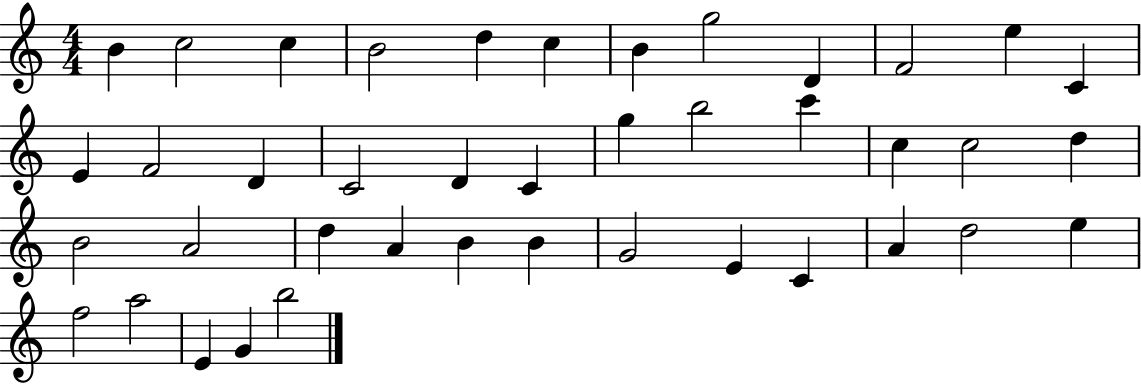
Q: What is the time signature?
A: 4/4